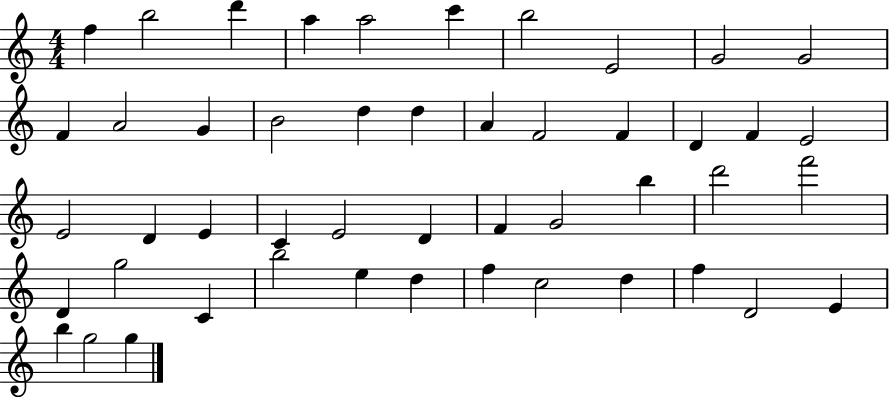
{
  \clef treble
  \numericTimeSignature
  \time 4/4
  \key c \major
  f''4 b''2 d'''4 | a''4 a''2 c'''4 | b''2 e'2 | g'2 g'2 | \break f'4 a'2 g'4 | b'2 d''4 d''4 | a'4 f'2 f'4 | d'4 f'4 e'2 | \break e'2 d'4 e'4 | c'4 e'2 d'4 | f'4 g'2 b''4 | d'''2 f'''2 | \break d'4 g''2 c'4 | b''2 e''4 d''4 | f''4 c''2 d''4 | f''4 d'2 e'4 | \break b''4 g''2 g''4 | \bar "|."
}